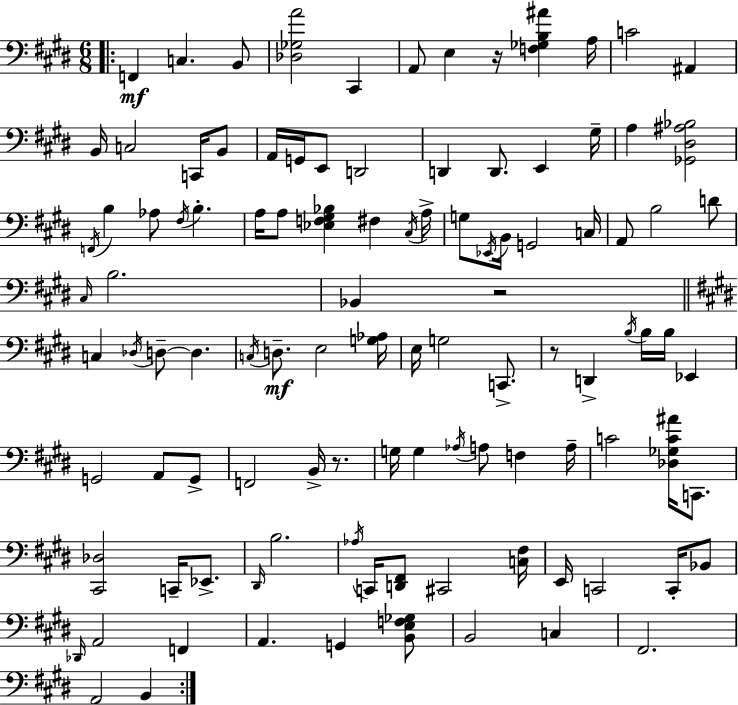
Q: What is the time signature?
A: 6/8